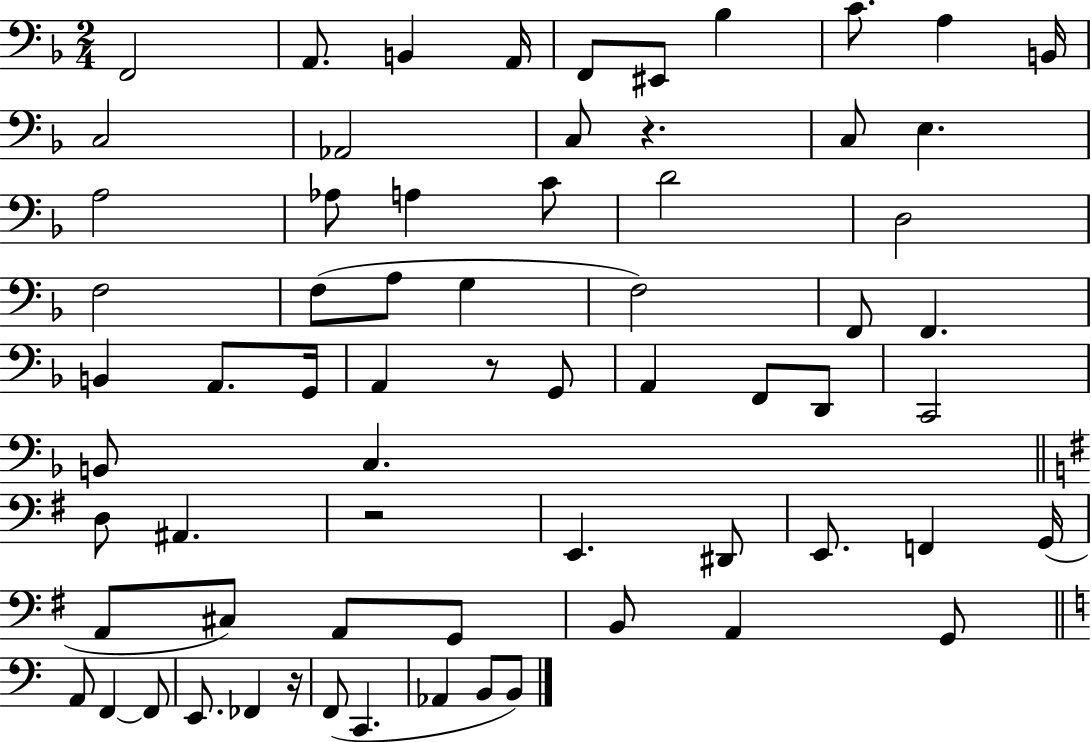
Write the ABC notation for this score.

X:1
T:
M:2/4
L:1/8
K:F clef=bass
F,,4 | A,,3/2 =B,,2 A,,/2 | F,, ^E,, B,2 | C3/2 A,2 =B,,/2 |
C,4 | _A,,4 | C, z3 | C, E,3 |
A,4 | _A, =A,2 C | D4 | D,4 |
F,4 | (F, A, G,2 | F,4) | F,, F,,3 |
=B,,2 A,,3/2 G,,/2 | A,,2 z G,, | A,,2 F,, D,, | C,,4 |
=B,, C,3 ||
K:G clef=bass
D, ^A,,3 | z4 | E,,3 ^D,, | E,,3/2 =F,,2 (G,,/2 |
A,, ^C,) A,, G,, | B,, A,,2 G,, ||
K:C clef=bass
A,, F,,2- F,, | E,,3/2 _F,,2 z/2 | (F,, C,,3 | _A,,2 B,, B,,) |]